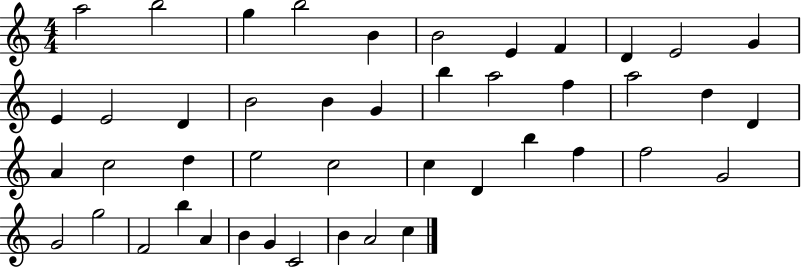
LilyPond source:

{
  \clef treble
  \numericTimeSignature
  \time 4/4
  \key c \major
  a''2 b''2 | g''4 b''2 b'4 | b'2 e'4 f'4 | d'4 e'2 g'4 | \break e'4 e'2 d'4 | b'2 b'4 g'4 | b''4 a''2 f''4 | a''2 d''4 d'4 | \break a'4 c''2 d''4 | e''2 c''2 | c''4 d'4 b''4 f''4 | f''2 g'2 | \break g'2 g''2 | f'2 b''4 a'4 | b'4 g'4 c'2 | b'4 a'2 c''4 | \break \bar "|."
}